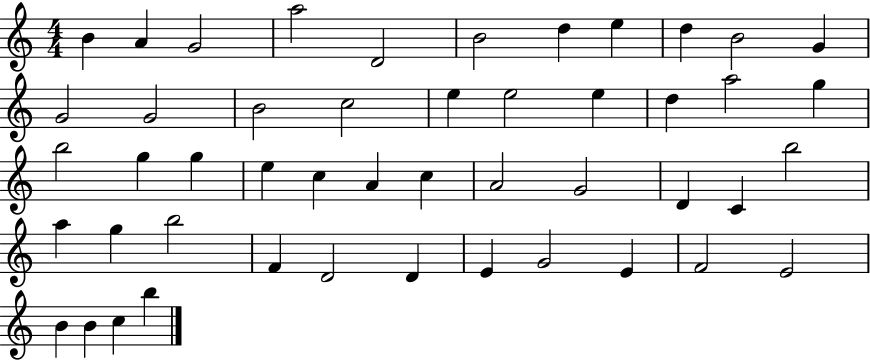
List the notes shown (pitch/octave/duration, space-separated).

B4/q A4/q G4/h A5/h D4/h B4/h D5/q E5/q D5/q B4/h G4/q G4/h G4/h B4/h C5/h E5/q E5/h E5/q D5/q A5/h G5/q B5/h G5/q G5/q E5/q C5/q A4/q C5/q A4/h G4/h D4/q C4/q B5/h A5/q G5/q B5/h F4/q D4/h D4/q E4/q G4/h E4/q F4/h E4/h B4/q B4/q C5/q B5/q